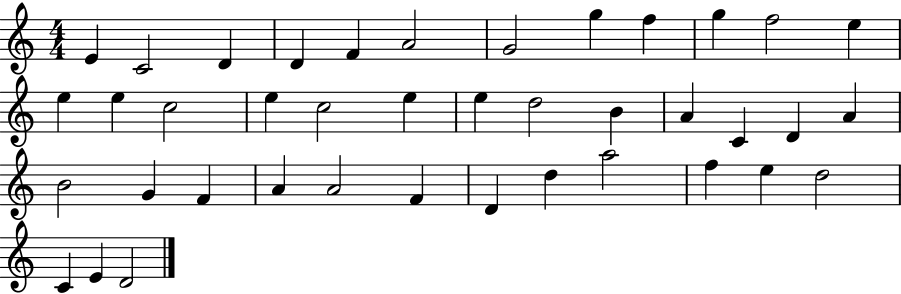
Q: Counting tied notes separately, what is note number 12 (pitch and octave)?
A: E5